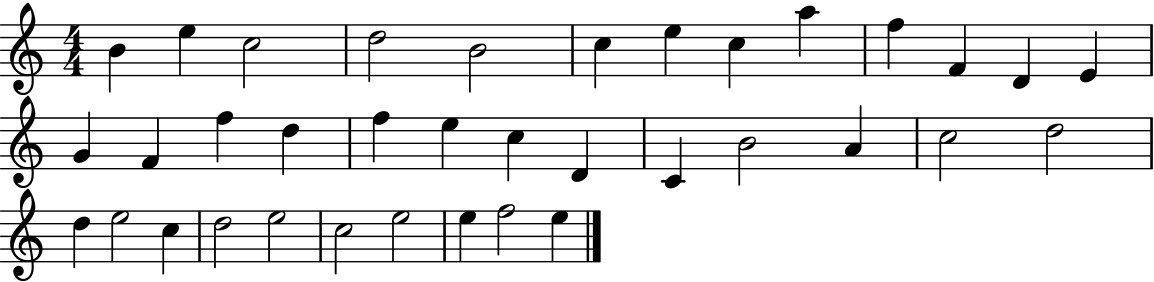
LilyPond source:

{
  \clef treble
  \numericTimeSignature
  \time 4/4
  \key c \major
  b'4 e''4 c''2 | d''2 b'2 | c''4 e''4 c''4 a''4 | f''4 f'4 d'4 e'4 | \break g'4 f'4 f''4 d''4 | f''4 e''4 c''4 d'4 | c'4 b'2 a'4 | c''2 d''2 | \break d''4 e''2 c''4 | d''2 e''2 | c''2 e''2 | e''4 f''2 e''4 | \break \bar "|."
}